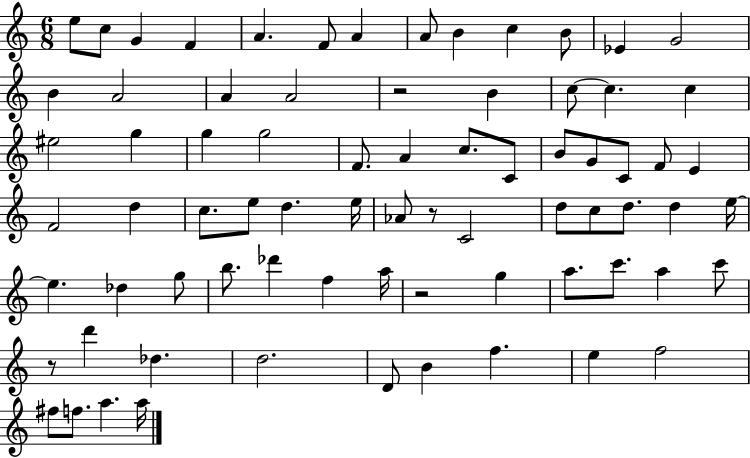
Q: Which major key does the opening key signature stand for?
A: C major